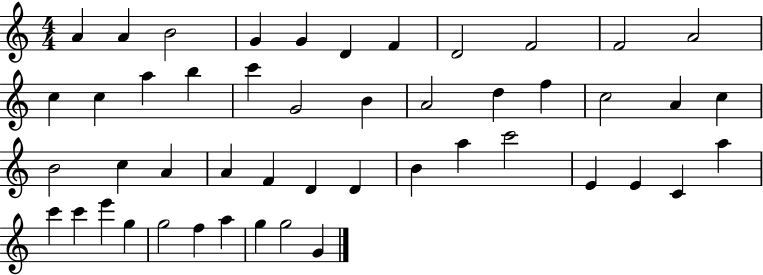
A4/q A4/q B4/h G4/q G4/q D4/q F4/q D4/h F4/h F4/h A4/h C5/q C5/q A5/q B5/q C6/q G4/h B4/q A4/h D5/q F5/q C5/h A4/q C5/q B4/h C5/q A4/q A4/q F4/q D4/q D4/q B4/q A5/q C6/h E4/q E4/q C4/q A5/q C6/q C6/q E6/q G5/q G5/h F5/q A5/q G5/q G5/h G4/q